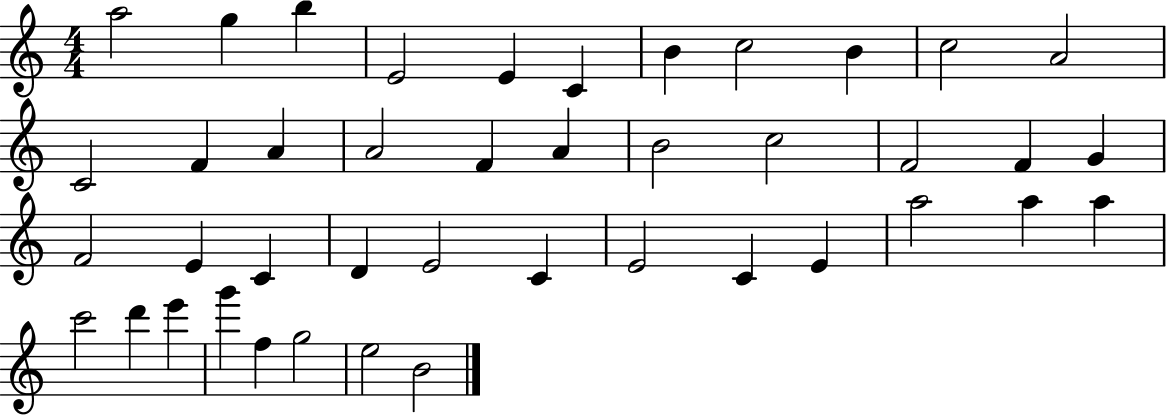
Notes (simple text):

A5/h G5/q B5/q E4/h E4/q C4/q B4/q C5/h B4/q C5/h A4/h C4/h F4/q A4/q A4/h F4/q A4/q B4/h C5/h F4/h F4/q G4/q F4/h E4/q C4/q D4/q E4/h C4/q E4/h C4/q E4/q A5/h A5/q A5/q C6/h D6/q E6/q G6/q F5/q G5/h E5/h B4/h